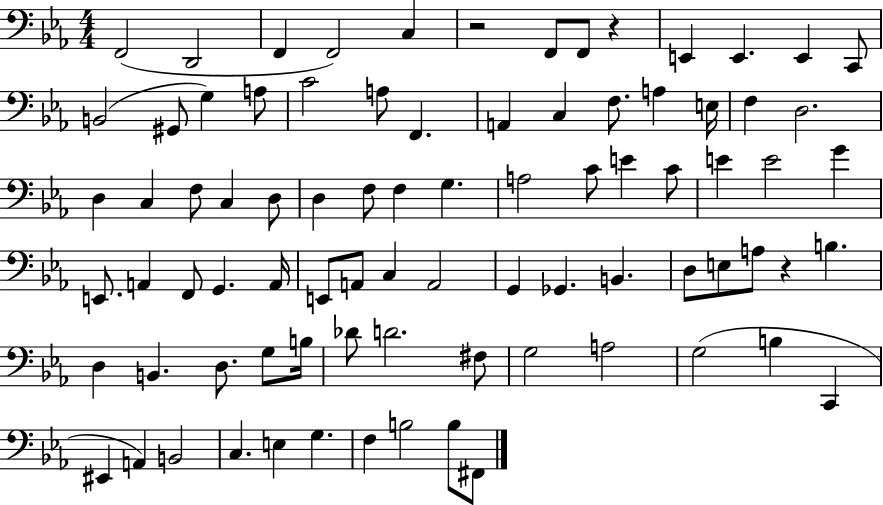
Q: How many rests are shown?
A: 3